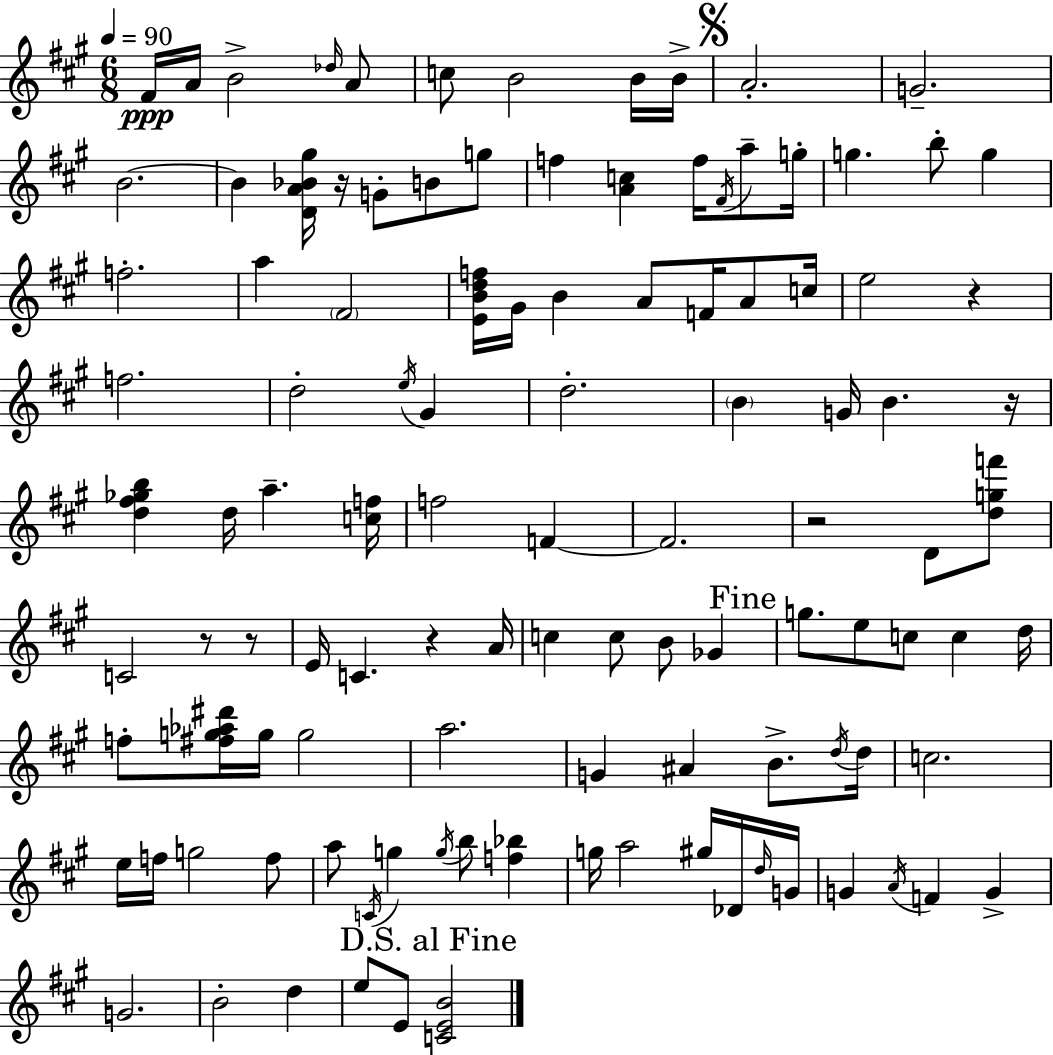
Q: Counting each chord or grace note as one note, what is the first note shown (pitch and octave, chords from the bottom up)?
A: F#4